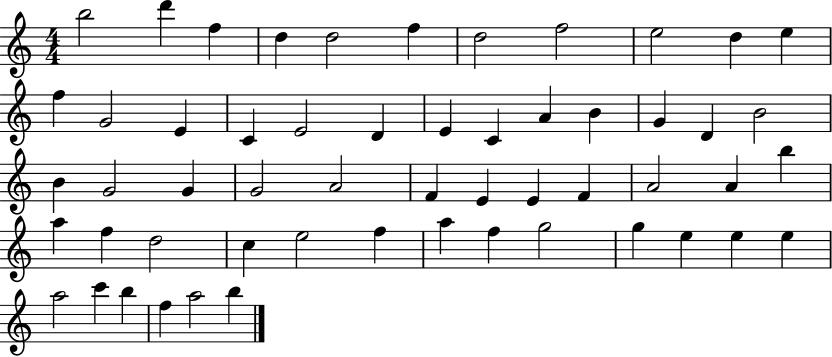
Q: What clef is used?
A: treble